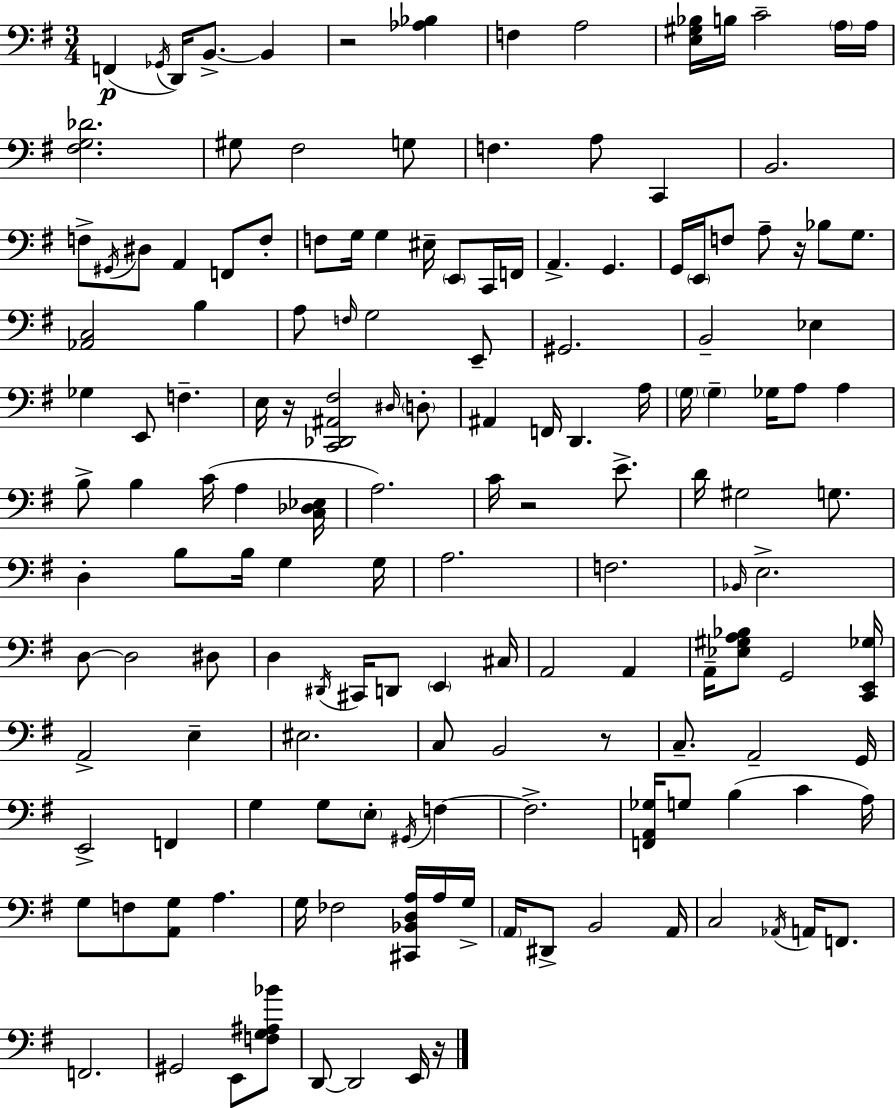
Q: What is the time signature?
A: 3/4